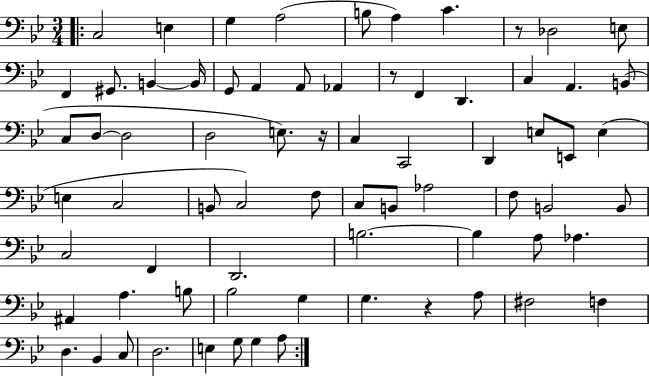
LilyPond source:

{
  \clef bass
  \numericTimeSignature
  \time 3/4
  \key bes \major
  \repeat volta 2 { \bar ".|:" c2 e4 | g4 a2( | b8 a4) c'4. | r8 des2 e8 | \break f,4 gis,8. b,4~ b,16 | g,8 a,4 a,8 aes,4 | r8 f,4 d,4. | c4 a,4. b,8( | \break c8 d8~ d2 | d2 e8.) r16 | c4 c,2 | d,4 e8 e,8 e4( | \break e4 c2 | b,8 c2) f8 | c8 b,8 aes2 | f8 b,2 b,8 | \break c2 f,4 | d,2. | b2.~ | b4 a8 aes4. | \break ais,4 a4. b8 | bes2 g4 | g4. r4 a8 | fis2 f4 | \break d4. bes,4 c8 | d2. | e4 g8 g4 a8 | }
}